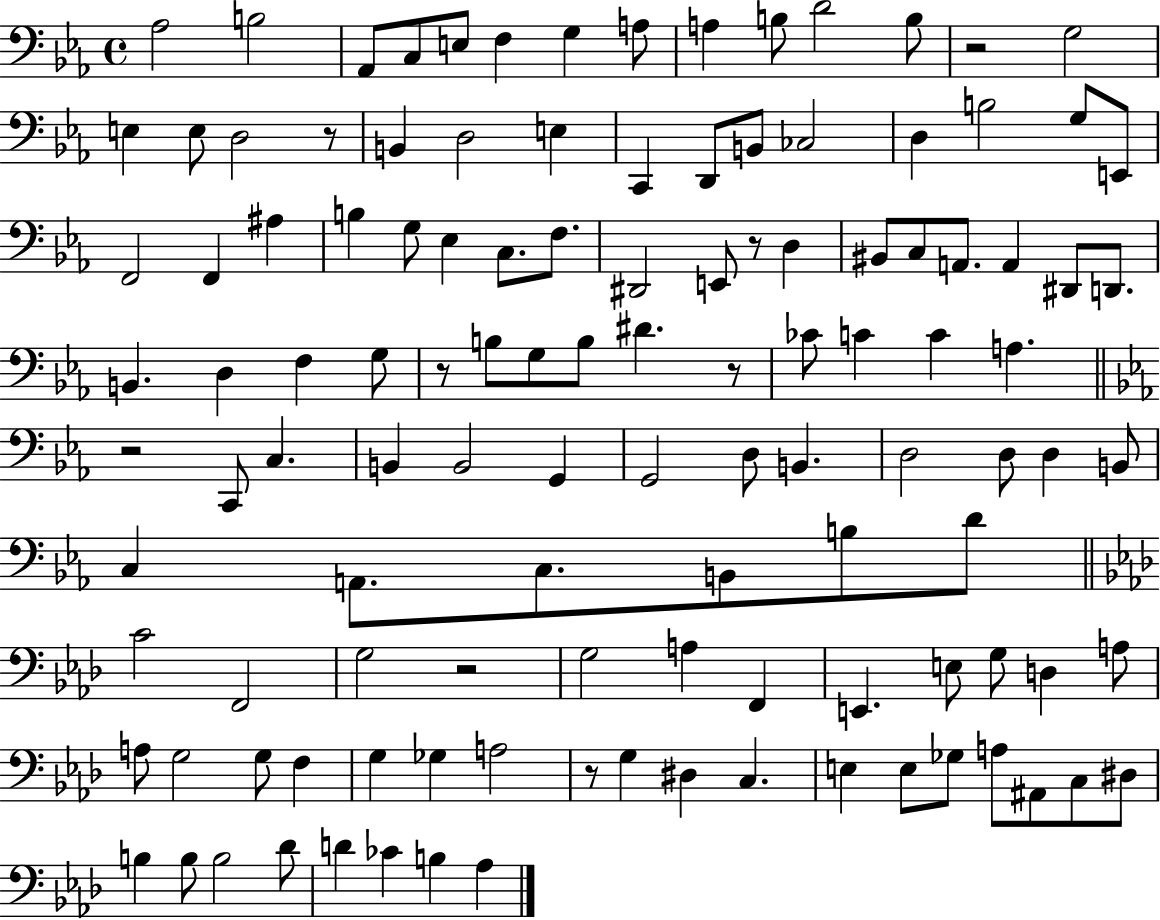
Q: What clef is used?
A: bass